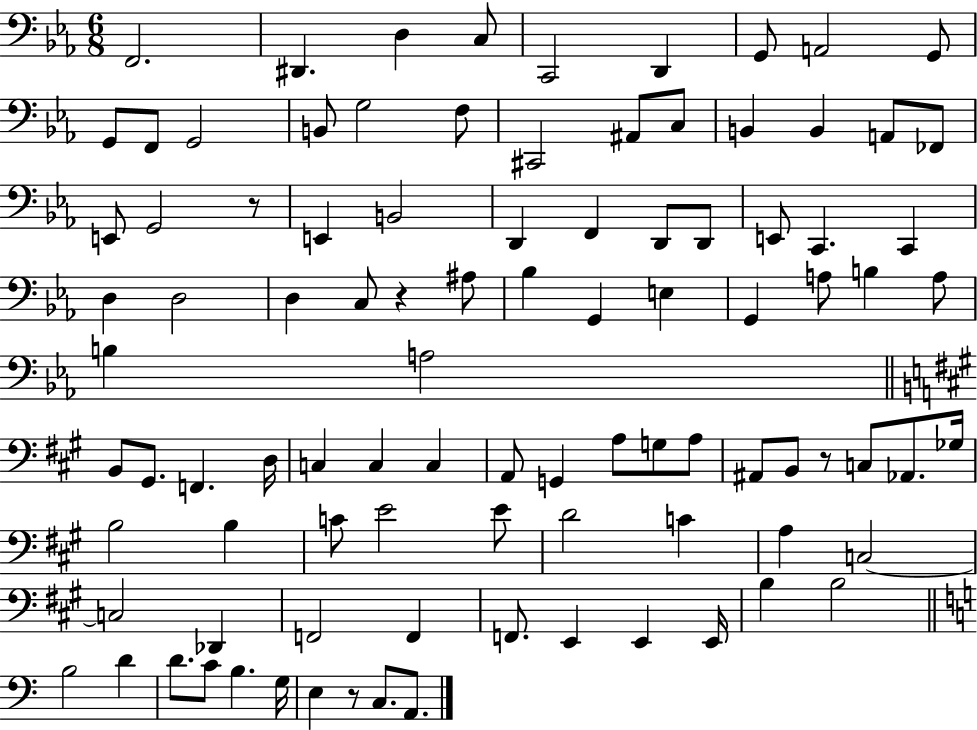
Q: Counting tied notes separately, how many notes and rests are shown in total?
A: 96